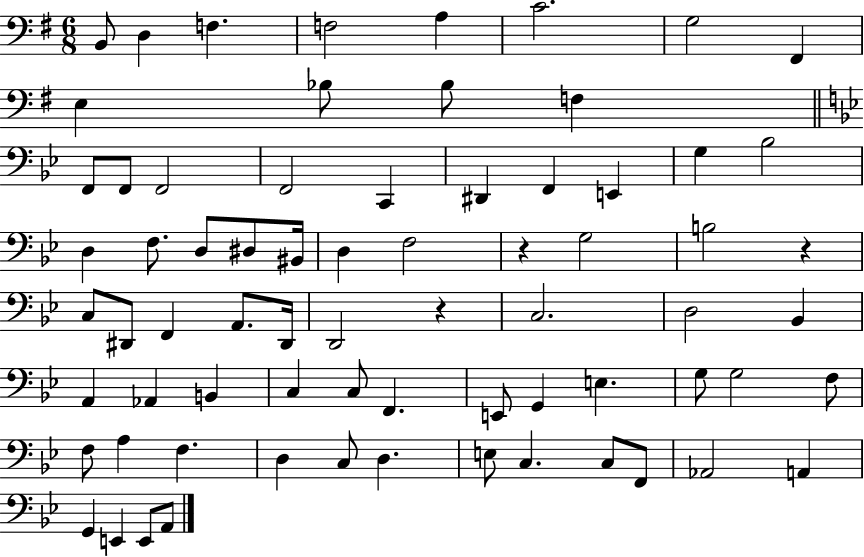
X:1
T:
M:6/8
L:1/8
K:G clef=bass
B,, D,2 =F,3 | =F,4 A,2 | C6 | G,4 F,,2 |
E,2 _B, _B, =F,2 ||
K:Gm clef=bass
F,, F,, F,,4 | F,,4 C,,2 | ^D,,2 F,,2 =E,,2 | G,2 B,4 |
D,2 F,3/2 D, ^D, ^B,,/2 | D,2 F,4 | z2 G,4 | =B,4 z2 |
C, ^D,, F,,2 A,,3/2 ^D,,/2 | D,,4 z2 | C,6 | D,4 B,,2 |
A,,2 _A,,2 =B,,2 | C,2 C, F,,3 | =E,, G,,2 =E,3 | G, G,4 F, |
F, A,2 F,3 | D,2 C, D,3 | =E, C,3 C, F,, | _A,,4 =A,,2 |
G,,2 =E,,2 =E,, A,, |]